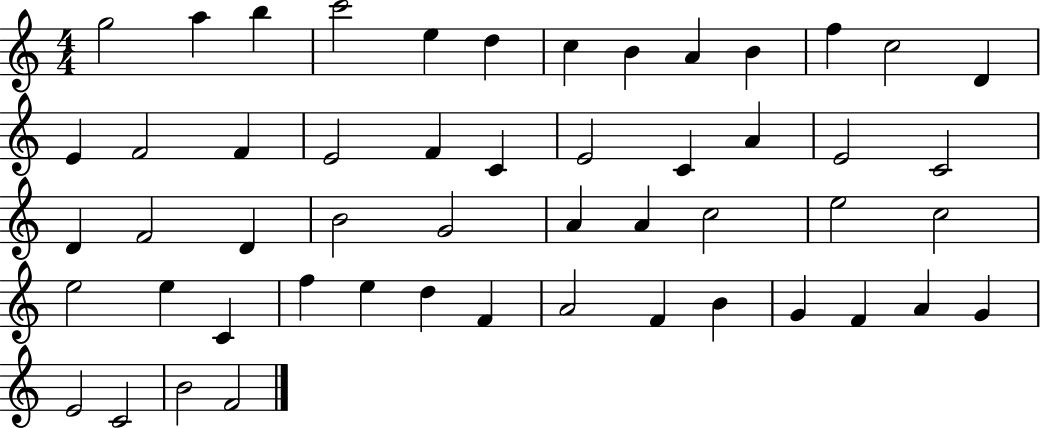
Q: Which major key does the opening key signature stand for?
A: C major